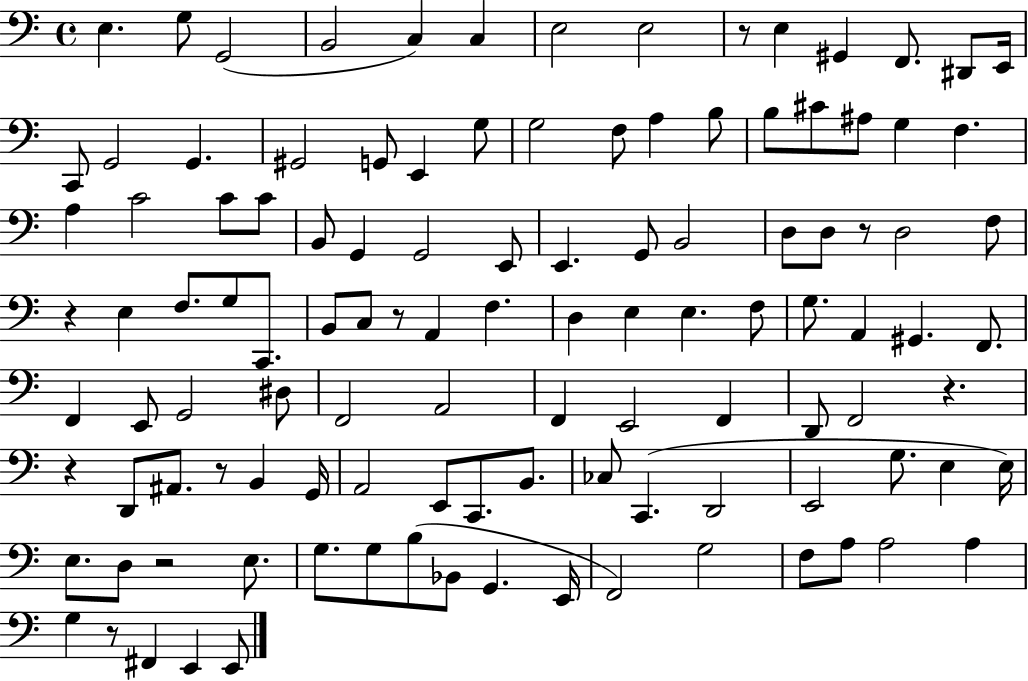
X:1
T:
M:C
L:1/8
K:C clef=bass
E,3 G, (G,,4 | B,,4 C,2) C,2 | E,4 E,4 | z E,2 ^G,,2 F,,3/2 ^D,, E,,/2 |
C,, G,,4 G,,3 | ^G,,4 =G,, E,,2 =G, | G,4 F, A,2 B, | B, ^C ^A, G,2 F,3 |
A,2 C4 C C | B,, G,,2 G,,4 E,, | E,,3 G,, B,,4 | D, D, z D,4 F, |
z2 E,2 F,3/2 G, C,,3/2 | B,, C, z A,,2 F,3 | D,2 E,2 E,3 F, | G,3/2 A,,2 ^G,,3 F,,3/2 |
F,,2 E,, G,,4 ^D, | F,,4 A,,4 | F,,2 E,,4 F,,2 | D,, F,,4 z3 |
z2 D,, ^A,,3/2 z B,,2 G,,/2 | A,,4 E,, C,,3/2 B,,3/2 | _C, (=C,,3 D,,4 | E,,4 G,3/2 E,2 E,/2) |
E,3/2 D, z4 E,3/2 | G,3/2 G, (B, _B,, G,,3 E,,/2 | F,,4) G,4 | F, A, A,4 A,2 |
G,2 z ^F,,2 E,,2 E,, |]